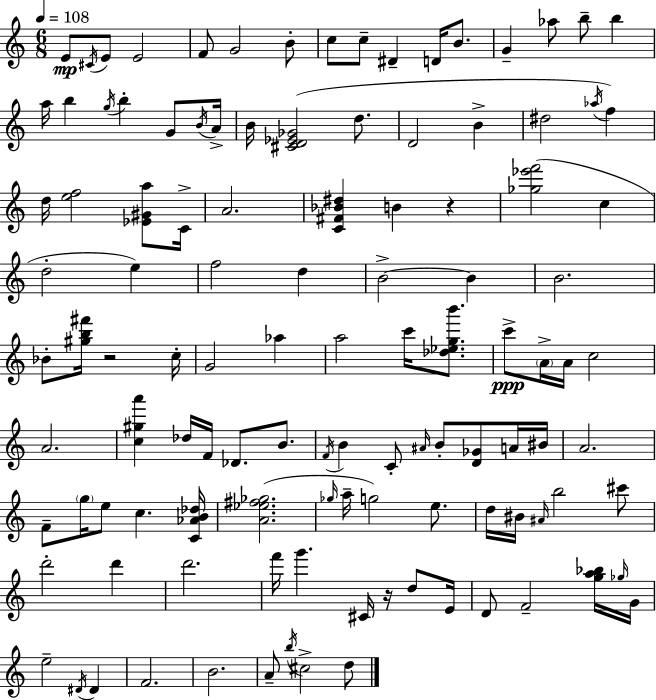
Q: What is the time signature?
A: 6/8